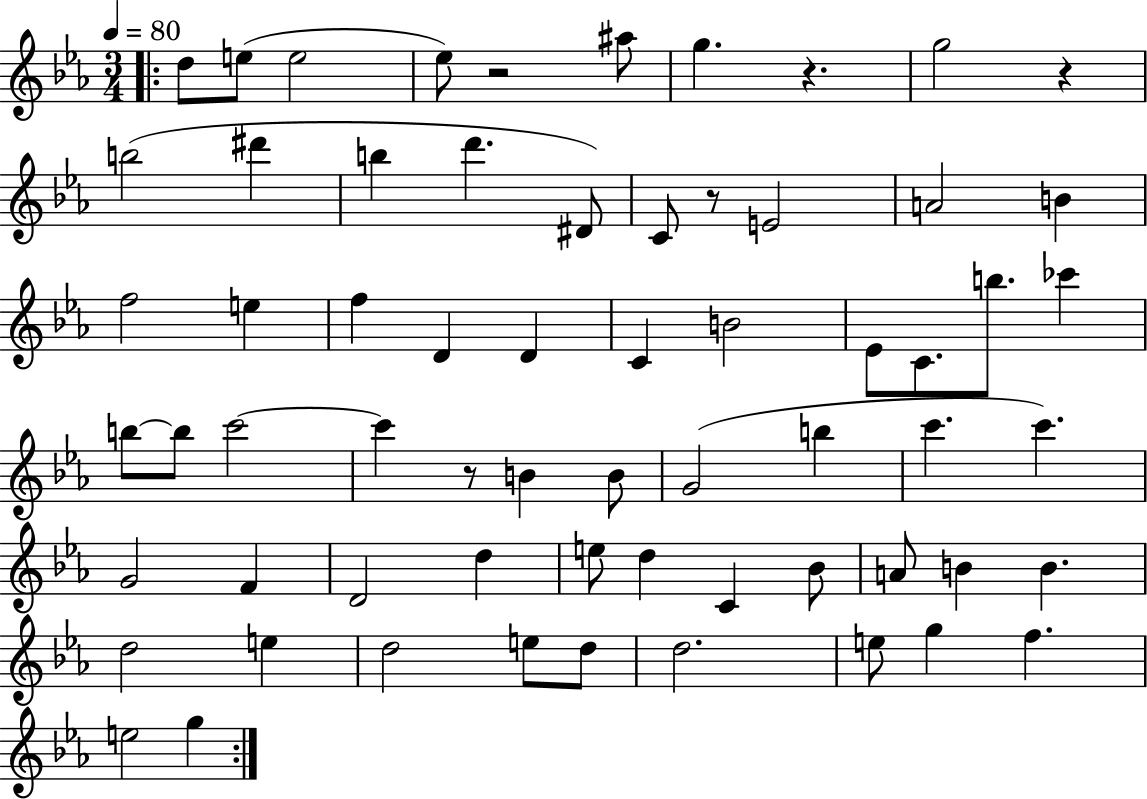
D5/e E5/e E5/h Eb5/e R/h A#5/e G5/q. R/q. G5/h R/q B5/h D#6/q B5/q D6/q. D#4/e C4/e R/e E4/h A4/h B4/q F5/h E5/q F5/q D4/q D4/q C4/q B4/h Eb4/e C4/e. B5/e. Cb6/q B5/e B5/e C6/h C6/q R/e B4/q B4/e G4/h B5/q C6/q. C6/q. G4/h F4/q D4/h D5/q E5/e D5/q C4/q Bb4/e A4/e B4/q B4/q. D5/h E5/q D5/h E5/e D5/e D5/h. E5/e G5/q F5/q. E5/h G5/q